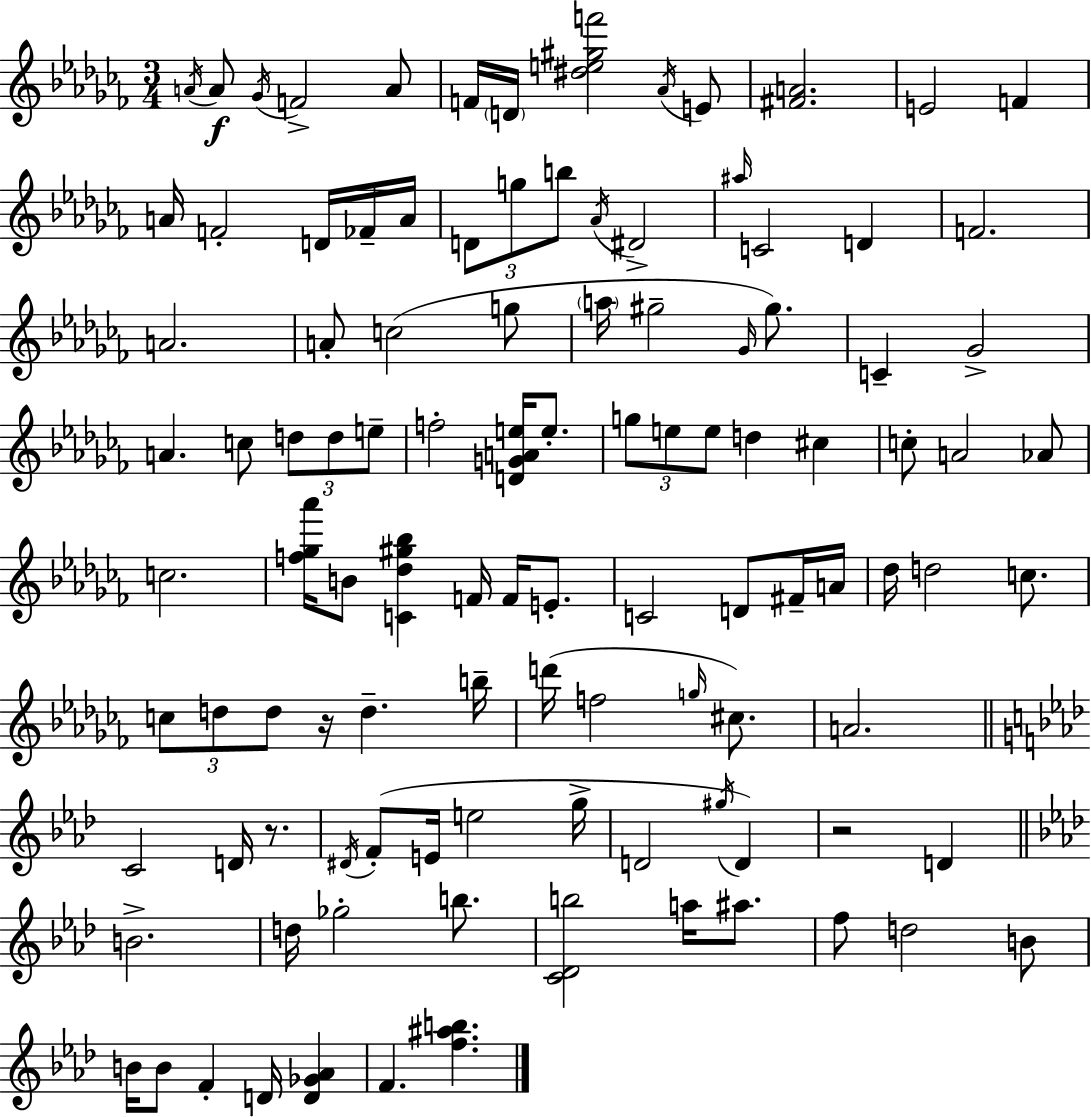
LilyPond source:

{
  \clef treble
  \numericTimeSignature
  \time 3/4
  \key aes \minor
  \acciaccatura { a'16 }\f a'8 \acciaccatura { ges'16 } f'2-> a'8 | f'16 \parenthesize d'16 <dis'' e'' gis'' f'''>2 \acciaccatura { aes'16 } e'8 | <fis' a'>2. | e'2 f'4 | \break a'16 f'2-. d'16 fes'16-- a'16 | \tuplet 3/2 { d'8 g''8 b''8 } \acciaccatura { aes'16 } dis'2-> | \grace { ais''16 } c'2 d'4 | f'2. | \break a'2. | a'8-. c''2( g''8 | \parenthesize a''16 gis''2-- \grace { ges'16 }) gis''8. | c'4-- ges'2-> | \break a'4. c''8 \tuplet 3/2 { d''8 d''8 e''8-- } | f''2-. <d' g' a' e''>16 e''8.-. | \tuplet 3/2 { g''8 e''8 e''8 } d''4 cis''4 | c''8-. a'2 aes'8 | \break c''2. | <f'' ges'' aes'''>16 b'8 <c' des'' gis'' bes''>4 f'16 f'16 e'8.-. | c'2 d'8 fis'16-- a'16 | des''16 d''2 c''8. | \break \tuplet 3/2 { c''8 d''8 d''8 } r16 d''4.-- b''16-- | d'''16( f''2 \grace { g''16 }) cis''8. | a'2. | \bar "||" \break \key aes \major c'2 d'16 r8. | \acciaccatura { dis'16 } f'8-.( e'16 e''2 g''16-> | d'2 \acciaccatura { gis''16 }) d'4 | r2 d'4 | \break \bar "||" \break \key aes \major b'2.-> | d''16 ges''2-. b''8. | <c' des' b''>2 a''16 ais''8. | f''8 d''2 b'8 | \break b'16 b'8 f'4-. d'16 <d' ges' aes'>4 | f'4. <f'' ais'' b''>4. | \bar "|."
}